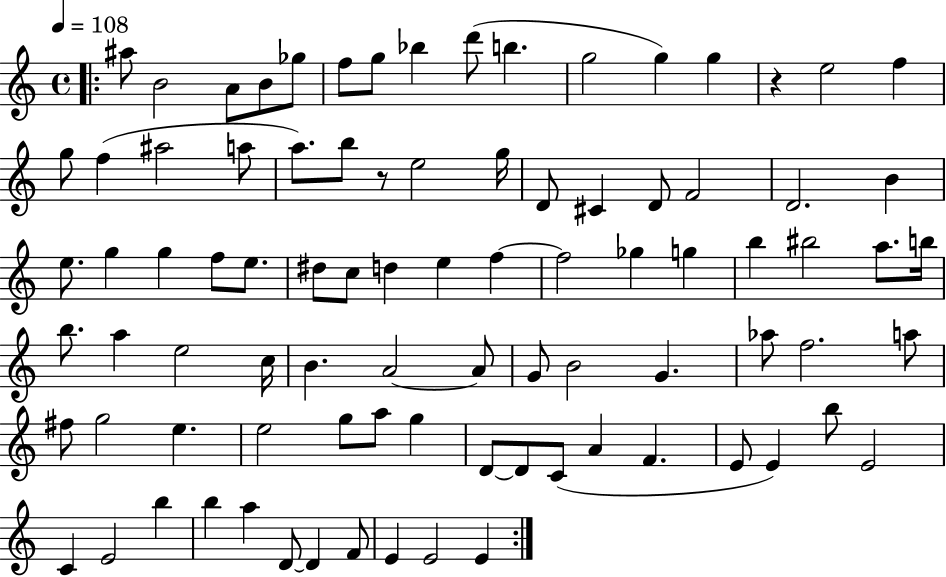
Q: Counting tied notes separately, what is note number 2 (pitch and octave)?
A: B4